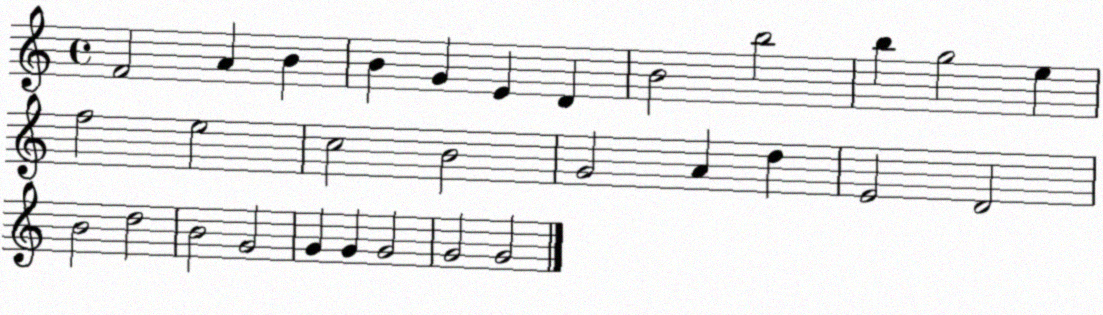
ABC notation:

X:1
T:
M:C
L:1/8
K:C
F4 A2 B2 | B2 G2 E2 D2 | B4 b4 | b2 g4 e2 |
f4 e4 | c4 B4 | G4 A2 d2 | E4 D4 |
B4 d4 | B4 G4 | G2 G2 G4 | G4 G4 |]